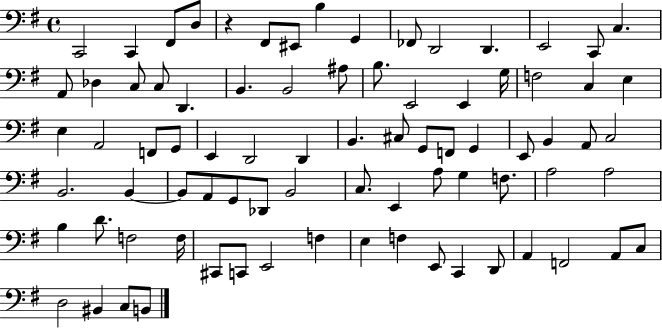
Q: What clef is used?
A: bass